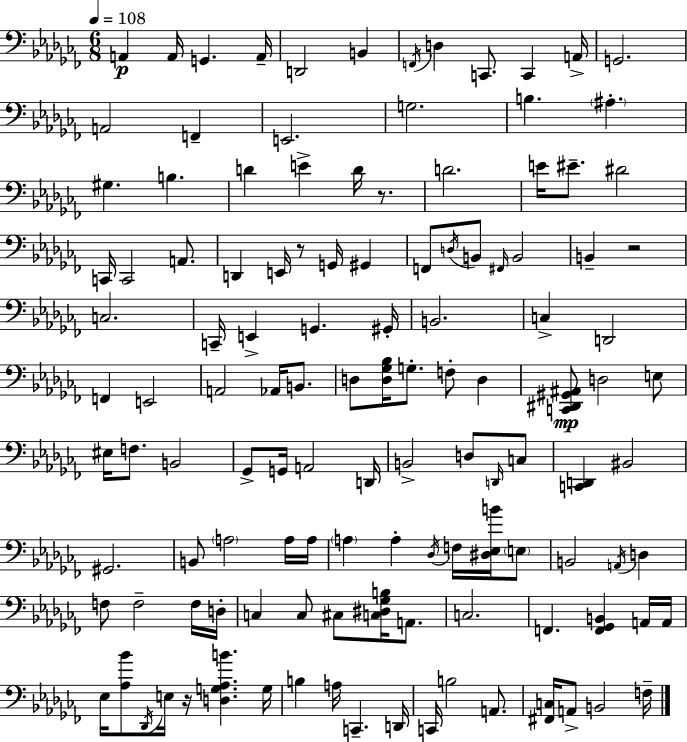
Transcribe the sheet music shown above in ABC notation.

X:1
T:
M:6/8
L:1/8
Q:1/4=108
K:Abm clef=bass
!p!=A,,2 =A,,/2 =G,,3 !tenuto!=A,,/2 | =D,,4 =B,,2 | {/=F,,/2} =D,2 =C,,3/2 =C,,2 !accent!=A,,/2 | =G,,6 |
=A,,4 !tenuto!=F,,2 | =E,,6 | =G,6 | =B,3 .^A,3 |
^G,3 =B,3 | =D2 !accent!=E2 =D/2 z3/2 | =D6 | =E/2 !tenuto!^E3/2 ^D4 |
=C,,/2 =C,,4 =A,,3/2 | =D,,2 =E,,/2 z =G,,/2 ^G,,2 | =F,, {/=D,/2} =B,, {^F,,/2} =B,,4 | !tenuto!=B,,2 z4 |
=C,6 | !tenuto!=C,,/2 !accent!=E,,2 =G,,3 .^G,,/2 | =B,,6 | !accent!=C,2 =D,,4 |
=F,,2 =E,,4 | =A,,4 _A,,/2 =B,,3/2 | =D, [=D,G,B,]/2 .=G,3/2 .=F, =D,2 | !mp![=C,,^D,,^G,,^A,,] =D,4 =E, |
^E,/2 =F,3/2 =B,,4 | !accent!G,, =G,,/2 =A,,4 =D,,/2 | !accent!=B,,4 =D, {=D,,/2} =C, | [=C,,=D,,]2 ^B,,4 |
^G,,6 | =B,, =A,4 =A,/2 =A,/2 | =A,2 .=A,2 {/D,/2} =F,/2 [^D,E,=B]/2 =E, | =B,,4 {/=A,,/2} =D,2 |
=F, !tenuto!=F,4 =F,/2 .=D,/2 | =C,2 =C, ^C, [=C,^D,G,=B,]/2 =A,,3/2 | =C,6 | =F,,3 [=F,,G,,=B,,]2 =A,,/2 =A,,/2 |
E,/2 [A,B] {/D,,/2} =E,/2 z/2 [=D,=G,A,=B]3 =G,/2 | =B,2 =A,/2 !tenuto!=C,,3 =D,,/2 | =C,,/2 =B,4 =A,,3/2 | [^F,,=C,]/2 !accent!=A,, =B,,4 !tenuto!=F,/2 |]